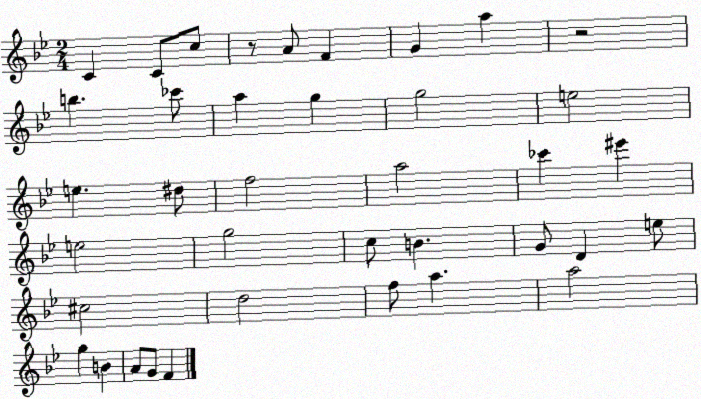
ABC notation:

X:1
T:
M:2/4
L:1/8
K:Bb
C2 C c | z A F2 | G2 a2 | z4 |
=b3 _c' | a2 g2 | g4 | =e4 |
=e3 ^d | f4 | a4 | _c'2 ^e'2 |
=e4 | g4 | c =B3 | G D2 =e |
^c4 | d4 | f a3 | a4 |
g2 =B2 | A G F2 |]